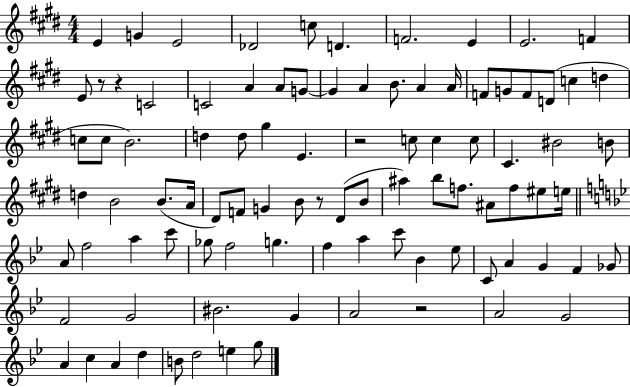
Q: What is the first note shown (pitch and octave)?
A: E4